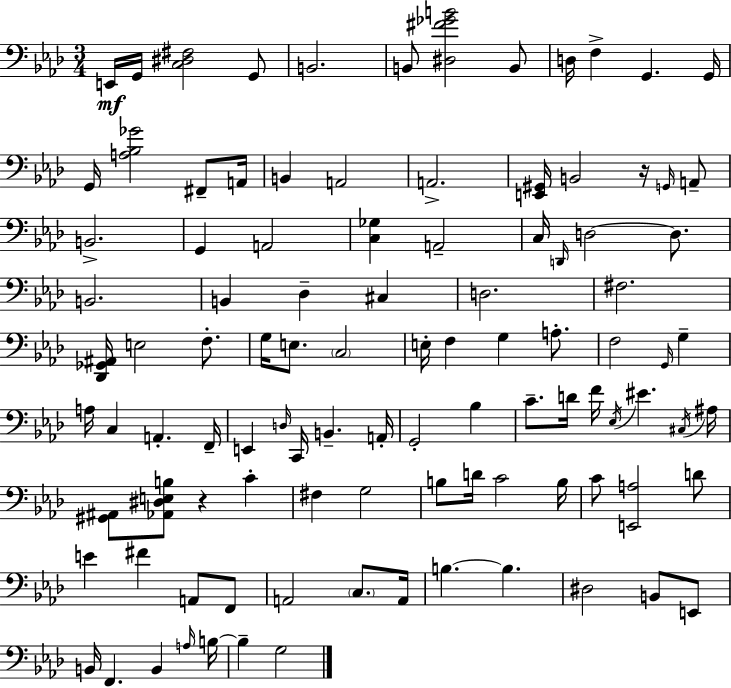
{
  \clef bass
  \numericTimeSignature
  \time 3/4
  \key aes \major
  e,16\mf g,16 <c dis fis>2 g,8 | b,2. | b,8 <dis fis' ges' b'>2 b,8 | d16 f4-> g,4. g,16 | \break g,16 <a bes ges'>2 fis,8-- a,16 | b,4 a,2 | a,2.-> | <e, gis,>16 b,2 r16 \grace { g,16 } a,8-- | \break b,2.-> | g,4 a,2 | <c ges>4 a,2-- | c16 \grace { d,16 } d2~ d8. | \break b,2. | b,4 des4-- cis4 | d2. | fis2. | \break <des, ges, ais,>16 e2 f8.-. | g16 e8. \parenthesize c2 | e16-. f4 g4 a8.-. | f2 \grace { g,16 } g4-- | \break a16 c4 a,4.-. f,16-- | e,4 \grace { d16 } c,16 b,4.-- a,16-. | g,2-. bes4 | c'8.-- d'16 f'16 \acciaccatura { ees16 } eis'4. \acciaccatura { cis16 } ais16 | \break <gis, ais,>8 <aes, dis e b>8 r4 c'4-. | fis4 g2 | b8 d'16 c'2 b16 | c'8 <e, a>2 d'8 | \break e'4 fis'4 a,8 f,8 | a,2 \parenthesize c8. a,16 | b4.~ b4. | dis2 b,8 e,8 | \break b,16 f,4. b,4 \grace { a16 } b16~ | b4-- g2 | \bar "|."
}